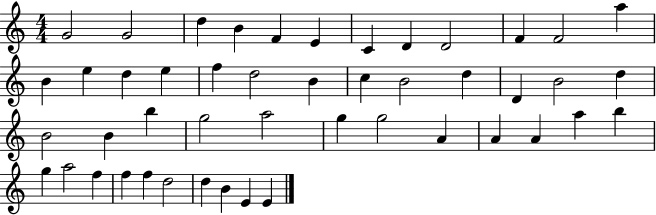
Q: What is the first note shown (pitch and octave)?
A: G4